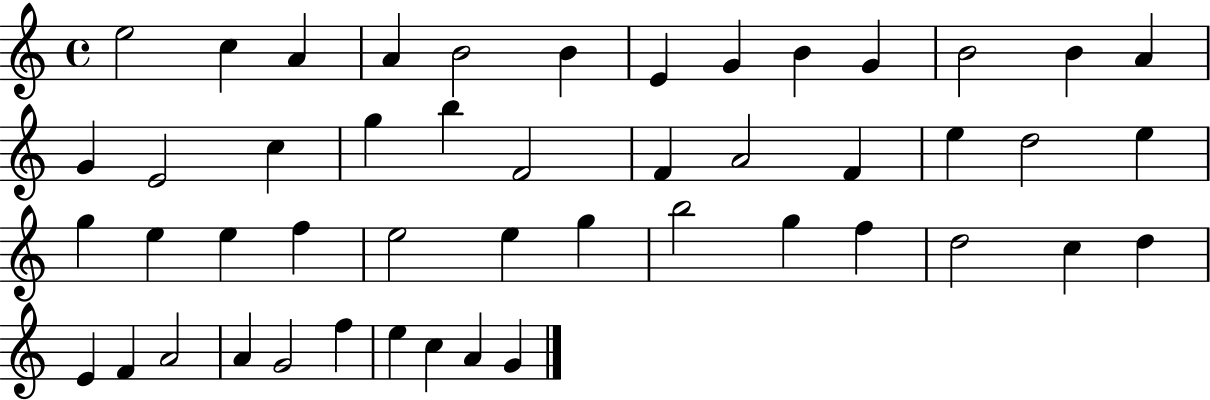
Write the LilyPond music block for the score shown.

{
  \clef treble
  \time 4/4
  \defaultTimeSignature
  \key c \major
  e''2 c''4 a'4 | a'4 b'2 b'4 | e'4 g'4 b'4 g'4 | b'2 b'4 a'4 | \break g'4 e'2 c''4 | g''4 b''4 f'2 | f'4 a'2 f'4 | e''4 d''2 e''4 | \break g''4 e''4 e''4 f''4 | e''2 e''4 g''4 | b''2 g''4 f''4 | d''2 c''4 d''4 | \break e'4 f'4 a'2 | a'4 g'2 f''4 | e''4 c''4 a'4 g'4 | \bar "|."
}